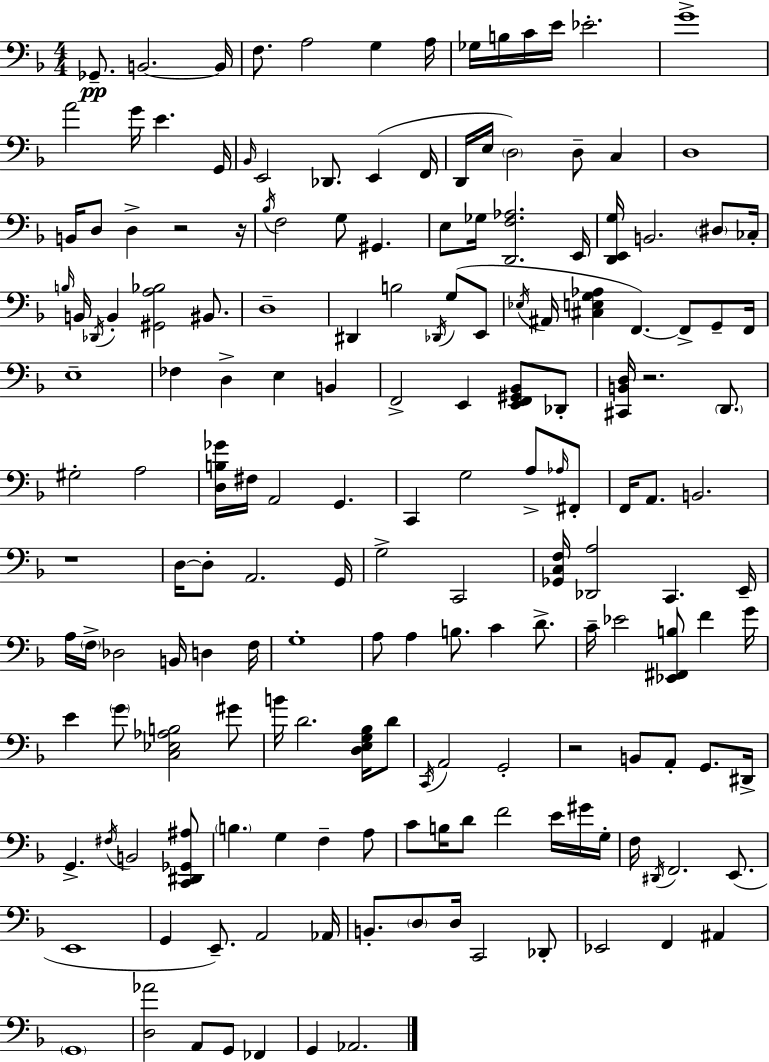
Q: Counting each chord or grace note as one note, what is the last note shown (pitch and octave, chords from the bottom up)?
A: Ab2